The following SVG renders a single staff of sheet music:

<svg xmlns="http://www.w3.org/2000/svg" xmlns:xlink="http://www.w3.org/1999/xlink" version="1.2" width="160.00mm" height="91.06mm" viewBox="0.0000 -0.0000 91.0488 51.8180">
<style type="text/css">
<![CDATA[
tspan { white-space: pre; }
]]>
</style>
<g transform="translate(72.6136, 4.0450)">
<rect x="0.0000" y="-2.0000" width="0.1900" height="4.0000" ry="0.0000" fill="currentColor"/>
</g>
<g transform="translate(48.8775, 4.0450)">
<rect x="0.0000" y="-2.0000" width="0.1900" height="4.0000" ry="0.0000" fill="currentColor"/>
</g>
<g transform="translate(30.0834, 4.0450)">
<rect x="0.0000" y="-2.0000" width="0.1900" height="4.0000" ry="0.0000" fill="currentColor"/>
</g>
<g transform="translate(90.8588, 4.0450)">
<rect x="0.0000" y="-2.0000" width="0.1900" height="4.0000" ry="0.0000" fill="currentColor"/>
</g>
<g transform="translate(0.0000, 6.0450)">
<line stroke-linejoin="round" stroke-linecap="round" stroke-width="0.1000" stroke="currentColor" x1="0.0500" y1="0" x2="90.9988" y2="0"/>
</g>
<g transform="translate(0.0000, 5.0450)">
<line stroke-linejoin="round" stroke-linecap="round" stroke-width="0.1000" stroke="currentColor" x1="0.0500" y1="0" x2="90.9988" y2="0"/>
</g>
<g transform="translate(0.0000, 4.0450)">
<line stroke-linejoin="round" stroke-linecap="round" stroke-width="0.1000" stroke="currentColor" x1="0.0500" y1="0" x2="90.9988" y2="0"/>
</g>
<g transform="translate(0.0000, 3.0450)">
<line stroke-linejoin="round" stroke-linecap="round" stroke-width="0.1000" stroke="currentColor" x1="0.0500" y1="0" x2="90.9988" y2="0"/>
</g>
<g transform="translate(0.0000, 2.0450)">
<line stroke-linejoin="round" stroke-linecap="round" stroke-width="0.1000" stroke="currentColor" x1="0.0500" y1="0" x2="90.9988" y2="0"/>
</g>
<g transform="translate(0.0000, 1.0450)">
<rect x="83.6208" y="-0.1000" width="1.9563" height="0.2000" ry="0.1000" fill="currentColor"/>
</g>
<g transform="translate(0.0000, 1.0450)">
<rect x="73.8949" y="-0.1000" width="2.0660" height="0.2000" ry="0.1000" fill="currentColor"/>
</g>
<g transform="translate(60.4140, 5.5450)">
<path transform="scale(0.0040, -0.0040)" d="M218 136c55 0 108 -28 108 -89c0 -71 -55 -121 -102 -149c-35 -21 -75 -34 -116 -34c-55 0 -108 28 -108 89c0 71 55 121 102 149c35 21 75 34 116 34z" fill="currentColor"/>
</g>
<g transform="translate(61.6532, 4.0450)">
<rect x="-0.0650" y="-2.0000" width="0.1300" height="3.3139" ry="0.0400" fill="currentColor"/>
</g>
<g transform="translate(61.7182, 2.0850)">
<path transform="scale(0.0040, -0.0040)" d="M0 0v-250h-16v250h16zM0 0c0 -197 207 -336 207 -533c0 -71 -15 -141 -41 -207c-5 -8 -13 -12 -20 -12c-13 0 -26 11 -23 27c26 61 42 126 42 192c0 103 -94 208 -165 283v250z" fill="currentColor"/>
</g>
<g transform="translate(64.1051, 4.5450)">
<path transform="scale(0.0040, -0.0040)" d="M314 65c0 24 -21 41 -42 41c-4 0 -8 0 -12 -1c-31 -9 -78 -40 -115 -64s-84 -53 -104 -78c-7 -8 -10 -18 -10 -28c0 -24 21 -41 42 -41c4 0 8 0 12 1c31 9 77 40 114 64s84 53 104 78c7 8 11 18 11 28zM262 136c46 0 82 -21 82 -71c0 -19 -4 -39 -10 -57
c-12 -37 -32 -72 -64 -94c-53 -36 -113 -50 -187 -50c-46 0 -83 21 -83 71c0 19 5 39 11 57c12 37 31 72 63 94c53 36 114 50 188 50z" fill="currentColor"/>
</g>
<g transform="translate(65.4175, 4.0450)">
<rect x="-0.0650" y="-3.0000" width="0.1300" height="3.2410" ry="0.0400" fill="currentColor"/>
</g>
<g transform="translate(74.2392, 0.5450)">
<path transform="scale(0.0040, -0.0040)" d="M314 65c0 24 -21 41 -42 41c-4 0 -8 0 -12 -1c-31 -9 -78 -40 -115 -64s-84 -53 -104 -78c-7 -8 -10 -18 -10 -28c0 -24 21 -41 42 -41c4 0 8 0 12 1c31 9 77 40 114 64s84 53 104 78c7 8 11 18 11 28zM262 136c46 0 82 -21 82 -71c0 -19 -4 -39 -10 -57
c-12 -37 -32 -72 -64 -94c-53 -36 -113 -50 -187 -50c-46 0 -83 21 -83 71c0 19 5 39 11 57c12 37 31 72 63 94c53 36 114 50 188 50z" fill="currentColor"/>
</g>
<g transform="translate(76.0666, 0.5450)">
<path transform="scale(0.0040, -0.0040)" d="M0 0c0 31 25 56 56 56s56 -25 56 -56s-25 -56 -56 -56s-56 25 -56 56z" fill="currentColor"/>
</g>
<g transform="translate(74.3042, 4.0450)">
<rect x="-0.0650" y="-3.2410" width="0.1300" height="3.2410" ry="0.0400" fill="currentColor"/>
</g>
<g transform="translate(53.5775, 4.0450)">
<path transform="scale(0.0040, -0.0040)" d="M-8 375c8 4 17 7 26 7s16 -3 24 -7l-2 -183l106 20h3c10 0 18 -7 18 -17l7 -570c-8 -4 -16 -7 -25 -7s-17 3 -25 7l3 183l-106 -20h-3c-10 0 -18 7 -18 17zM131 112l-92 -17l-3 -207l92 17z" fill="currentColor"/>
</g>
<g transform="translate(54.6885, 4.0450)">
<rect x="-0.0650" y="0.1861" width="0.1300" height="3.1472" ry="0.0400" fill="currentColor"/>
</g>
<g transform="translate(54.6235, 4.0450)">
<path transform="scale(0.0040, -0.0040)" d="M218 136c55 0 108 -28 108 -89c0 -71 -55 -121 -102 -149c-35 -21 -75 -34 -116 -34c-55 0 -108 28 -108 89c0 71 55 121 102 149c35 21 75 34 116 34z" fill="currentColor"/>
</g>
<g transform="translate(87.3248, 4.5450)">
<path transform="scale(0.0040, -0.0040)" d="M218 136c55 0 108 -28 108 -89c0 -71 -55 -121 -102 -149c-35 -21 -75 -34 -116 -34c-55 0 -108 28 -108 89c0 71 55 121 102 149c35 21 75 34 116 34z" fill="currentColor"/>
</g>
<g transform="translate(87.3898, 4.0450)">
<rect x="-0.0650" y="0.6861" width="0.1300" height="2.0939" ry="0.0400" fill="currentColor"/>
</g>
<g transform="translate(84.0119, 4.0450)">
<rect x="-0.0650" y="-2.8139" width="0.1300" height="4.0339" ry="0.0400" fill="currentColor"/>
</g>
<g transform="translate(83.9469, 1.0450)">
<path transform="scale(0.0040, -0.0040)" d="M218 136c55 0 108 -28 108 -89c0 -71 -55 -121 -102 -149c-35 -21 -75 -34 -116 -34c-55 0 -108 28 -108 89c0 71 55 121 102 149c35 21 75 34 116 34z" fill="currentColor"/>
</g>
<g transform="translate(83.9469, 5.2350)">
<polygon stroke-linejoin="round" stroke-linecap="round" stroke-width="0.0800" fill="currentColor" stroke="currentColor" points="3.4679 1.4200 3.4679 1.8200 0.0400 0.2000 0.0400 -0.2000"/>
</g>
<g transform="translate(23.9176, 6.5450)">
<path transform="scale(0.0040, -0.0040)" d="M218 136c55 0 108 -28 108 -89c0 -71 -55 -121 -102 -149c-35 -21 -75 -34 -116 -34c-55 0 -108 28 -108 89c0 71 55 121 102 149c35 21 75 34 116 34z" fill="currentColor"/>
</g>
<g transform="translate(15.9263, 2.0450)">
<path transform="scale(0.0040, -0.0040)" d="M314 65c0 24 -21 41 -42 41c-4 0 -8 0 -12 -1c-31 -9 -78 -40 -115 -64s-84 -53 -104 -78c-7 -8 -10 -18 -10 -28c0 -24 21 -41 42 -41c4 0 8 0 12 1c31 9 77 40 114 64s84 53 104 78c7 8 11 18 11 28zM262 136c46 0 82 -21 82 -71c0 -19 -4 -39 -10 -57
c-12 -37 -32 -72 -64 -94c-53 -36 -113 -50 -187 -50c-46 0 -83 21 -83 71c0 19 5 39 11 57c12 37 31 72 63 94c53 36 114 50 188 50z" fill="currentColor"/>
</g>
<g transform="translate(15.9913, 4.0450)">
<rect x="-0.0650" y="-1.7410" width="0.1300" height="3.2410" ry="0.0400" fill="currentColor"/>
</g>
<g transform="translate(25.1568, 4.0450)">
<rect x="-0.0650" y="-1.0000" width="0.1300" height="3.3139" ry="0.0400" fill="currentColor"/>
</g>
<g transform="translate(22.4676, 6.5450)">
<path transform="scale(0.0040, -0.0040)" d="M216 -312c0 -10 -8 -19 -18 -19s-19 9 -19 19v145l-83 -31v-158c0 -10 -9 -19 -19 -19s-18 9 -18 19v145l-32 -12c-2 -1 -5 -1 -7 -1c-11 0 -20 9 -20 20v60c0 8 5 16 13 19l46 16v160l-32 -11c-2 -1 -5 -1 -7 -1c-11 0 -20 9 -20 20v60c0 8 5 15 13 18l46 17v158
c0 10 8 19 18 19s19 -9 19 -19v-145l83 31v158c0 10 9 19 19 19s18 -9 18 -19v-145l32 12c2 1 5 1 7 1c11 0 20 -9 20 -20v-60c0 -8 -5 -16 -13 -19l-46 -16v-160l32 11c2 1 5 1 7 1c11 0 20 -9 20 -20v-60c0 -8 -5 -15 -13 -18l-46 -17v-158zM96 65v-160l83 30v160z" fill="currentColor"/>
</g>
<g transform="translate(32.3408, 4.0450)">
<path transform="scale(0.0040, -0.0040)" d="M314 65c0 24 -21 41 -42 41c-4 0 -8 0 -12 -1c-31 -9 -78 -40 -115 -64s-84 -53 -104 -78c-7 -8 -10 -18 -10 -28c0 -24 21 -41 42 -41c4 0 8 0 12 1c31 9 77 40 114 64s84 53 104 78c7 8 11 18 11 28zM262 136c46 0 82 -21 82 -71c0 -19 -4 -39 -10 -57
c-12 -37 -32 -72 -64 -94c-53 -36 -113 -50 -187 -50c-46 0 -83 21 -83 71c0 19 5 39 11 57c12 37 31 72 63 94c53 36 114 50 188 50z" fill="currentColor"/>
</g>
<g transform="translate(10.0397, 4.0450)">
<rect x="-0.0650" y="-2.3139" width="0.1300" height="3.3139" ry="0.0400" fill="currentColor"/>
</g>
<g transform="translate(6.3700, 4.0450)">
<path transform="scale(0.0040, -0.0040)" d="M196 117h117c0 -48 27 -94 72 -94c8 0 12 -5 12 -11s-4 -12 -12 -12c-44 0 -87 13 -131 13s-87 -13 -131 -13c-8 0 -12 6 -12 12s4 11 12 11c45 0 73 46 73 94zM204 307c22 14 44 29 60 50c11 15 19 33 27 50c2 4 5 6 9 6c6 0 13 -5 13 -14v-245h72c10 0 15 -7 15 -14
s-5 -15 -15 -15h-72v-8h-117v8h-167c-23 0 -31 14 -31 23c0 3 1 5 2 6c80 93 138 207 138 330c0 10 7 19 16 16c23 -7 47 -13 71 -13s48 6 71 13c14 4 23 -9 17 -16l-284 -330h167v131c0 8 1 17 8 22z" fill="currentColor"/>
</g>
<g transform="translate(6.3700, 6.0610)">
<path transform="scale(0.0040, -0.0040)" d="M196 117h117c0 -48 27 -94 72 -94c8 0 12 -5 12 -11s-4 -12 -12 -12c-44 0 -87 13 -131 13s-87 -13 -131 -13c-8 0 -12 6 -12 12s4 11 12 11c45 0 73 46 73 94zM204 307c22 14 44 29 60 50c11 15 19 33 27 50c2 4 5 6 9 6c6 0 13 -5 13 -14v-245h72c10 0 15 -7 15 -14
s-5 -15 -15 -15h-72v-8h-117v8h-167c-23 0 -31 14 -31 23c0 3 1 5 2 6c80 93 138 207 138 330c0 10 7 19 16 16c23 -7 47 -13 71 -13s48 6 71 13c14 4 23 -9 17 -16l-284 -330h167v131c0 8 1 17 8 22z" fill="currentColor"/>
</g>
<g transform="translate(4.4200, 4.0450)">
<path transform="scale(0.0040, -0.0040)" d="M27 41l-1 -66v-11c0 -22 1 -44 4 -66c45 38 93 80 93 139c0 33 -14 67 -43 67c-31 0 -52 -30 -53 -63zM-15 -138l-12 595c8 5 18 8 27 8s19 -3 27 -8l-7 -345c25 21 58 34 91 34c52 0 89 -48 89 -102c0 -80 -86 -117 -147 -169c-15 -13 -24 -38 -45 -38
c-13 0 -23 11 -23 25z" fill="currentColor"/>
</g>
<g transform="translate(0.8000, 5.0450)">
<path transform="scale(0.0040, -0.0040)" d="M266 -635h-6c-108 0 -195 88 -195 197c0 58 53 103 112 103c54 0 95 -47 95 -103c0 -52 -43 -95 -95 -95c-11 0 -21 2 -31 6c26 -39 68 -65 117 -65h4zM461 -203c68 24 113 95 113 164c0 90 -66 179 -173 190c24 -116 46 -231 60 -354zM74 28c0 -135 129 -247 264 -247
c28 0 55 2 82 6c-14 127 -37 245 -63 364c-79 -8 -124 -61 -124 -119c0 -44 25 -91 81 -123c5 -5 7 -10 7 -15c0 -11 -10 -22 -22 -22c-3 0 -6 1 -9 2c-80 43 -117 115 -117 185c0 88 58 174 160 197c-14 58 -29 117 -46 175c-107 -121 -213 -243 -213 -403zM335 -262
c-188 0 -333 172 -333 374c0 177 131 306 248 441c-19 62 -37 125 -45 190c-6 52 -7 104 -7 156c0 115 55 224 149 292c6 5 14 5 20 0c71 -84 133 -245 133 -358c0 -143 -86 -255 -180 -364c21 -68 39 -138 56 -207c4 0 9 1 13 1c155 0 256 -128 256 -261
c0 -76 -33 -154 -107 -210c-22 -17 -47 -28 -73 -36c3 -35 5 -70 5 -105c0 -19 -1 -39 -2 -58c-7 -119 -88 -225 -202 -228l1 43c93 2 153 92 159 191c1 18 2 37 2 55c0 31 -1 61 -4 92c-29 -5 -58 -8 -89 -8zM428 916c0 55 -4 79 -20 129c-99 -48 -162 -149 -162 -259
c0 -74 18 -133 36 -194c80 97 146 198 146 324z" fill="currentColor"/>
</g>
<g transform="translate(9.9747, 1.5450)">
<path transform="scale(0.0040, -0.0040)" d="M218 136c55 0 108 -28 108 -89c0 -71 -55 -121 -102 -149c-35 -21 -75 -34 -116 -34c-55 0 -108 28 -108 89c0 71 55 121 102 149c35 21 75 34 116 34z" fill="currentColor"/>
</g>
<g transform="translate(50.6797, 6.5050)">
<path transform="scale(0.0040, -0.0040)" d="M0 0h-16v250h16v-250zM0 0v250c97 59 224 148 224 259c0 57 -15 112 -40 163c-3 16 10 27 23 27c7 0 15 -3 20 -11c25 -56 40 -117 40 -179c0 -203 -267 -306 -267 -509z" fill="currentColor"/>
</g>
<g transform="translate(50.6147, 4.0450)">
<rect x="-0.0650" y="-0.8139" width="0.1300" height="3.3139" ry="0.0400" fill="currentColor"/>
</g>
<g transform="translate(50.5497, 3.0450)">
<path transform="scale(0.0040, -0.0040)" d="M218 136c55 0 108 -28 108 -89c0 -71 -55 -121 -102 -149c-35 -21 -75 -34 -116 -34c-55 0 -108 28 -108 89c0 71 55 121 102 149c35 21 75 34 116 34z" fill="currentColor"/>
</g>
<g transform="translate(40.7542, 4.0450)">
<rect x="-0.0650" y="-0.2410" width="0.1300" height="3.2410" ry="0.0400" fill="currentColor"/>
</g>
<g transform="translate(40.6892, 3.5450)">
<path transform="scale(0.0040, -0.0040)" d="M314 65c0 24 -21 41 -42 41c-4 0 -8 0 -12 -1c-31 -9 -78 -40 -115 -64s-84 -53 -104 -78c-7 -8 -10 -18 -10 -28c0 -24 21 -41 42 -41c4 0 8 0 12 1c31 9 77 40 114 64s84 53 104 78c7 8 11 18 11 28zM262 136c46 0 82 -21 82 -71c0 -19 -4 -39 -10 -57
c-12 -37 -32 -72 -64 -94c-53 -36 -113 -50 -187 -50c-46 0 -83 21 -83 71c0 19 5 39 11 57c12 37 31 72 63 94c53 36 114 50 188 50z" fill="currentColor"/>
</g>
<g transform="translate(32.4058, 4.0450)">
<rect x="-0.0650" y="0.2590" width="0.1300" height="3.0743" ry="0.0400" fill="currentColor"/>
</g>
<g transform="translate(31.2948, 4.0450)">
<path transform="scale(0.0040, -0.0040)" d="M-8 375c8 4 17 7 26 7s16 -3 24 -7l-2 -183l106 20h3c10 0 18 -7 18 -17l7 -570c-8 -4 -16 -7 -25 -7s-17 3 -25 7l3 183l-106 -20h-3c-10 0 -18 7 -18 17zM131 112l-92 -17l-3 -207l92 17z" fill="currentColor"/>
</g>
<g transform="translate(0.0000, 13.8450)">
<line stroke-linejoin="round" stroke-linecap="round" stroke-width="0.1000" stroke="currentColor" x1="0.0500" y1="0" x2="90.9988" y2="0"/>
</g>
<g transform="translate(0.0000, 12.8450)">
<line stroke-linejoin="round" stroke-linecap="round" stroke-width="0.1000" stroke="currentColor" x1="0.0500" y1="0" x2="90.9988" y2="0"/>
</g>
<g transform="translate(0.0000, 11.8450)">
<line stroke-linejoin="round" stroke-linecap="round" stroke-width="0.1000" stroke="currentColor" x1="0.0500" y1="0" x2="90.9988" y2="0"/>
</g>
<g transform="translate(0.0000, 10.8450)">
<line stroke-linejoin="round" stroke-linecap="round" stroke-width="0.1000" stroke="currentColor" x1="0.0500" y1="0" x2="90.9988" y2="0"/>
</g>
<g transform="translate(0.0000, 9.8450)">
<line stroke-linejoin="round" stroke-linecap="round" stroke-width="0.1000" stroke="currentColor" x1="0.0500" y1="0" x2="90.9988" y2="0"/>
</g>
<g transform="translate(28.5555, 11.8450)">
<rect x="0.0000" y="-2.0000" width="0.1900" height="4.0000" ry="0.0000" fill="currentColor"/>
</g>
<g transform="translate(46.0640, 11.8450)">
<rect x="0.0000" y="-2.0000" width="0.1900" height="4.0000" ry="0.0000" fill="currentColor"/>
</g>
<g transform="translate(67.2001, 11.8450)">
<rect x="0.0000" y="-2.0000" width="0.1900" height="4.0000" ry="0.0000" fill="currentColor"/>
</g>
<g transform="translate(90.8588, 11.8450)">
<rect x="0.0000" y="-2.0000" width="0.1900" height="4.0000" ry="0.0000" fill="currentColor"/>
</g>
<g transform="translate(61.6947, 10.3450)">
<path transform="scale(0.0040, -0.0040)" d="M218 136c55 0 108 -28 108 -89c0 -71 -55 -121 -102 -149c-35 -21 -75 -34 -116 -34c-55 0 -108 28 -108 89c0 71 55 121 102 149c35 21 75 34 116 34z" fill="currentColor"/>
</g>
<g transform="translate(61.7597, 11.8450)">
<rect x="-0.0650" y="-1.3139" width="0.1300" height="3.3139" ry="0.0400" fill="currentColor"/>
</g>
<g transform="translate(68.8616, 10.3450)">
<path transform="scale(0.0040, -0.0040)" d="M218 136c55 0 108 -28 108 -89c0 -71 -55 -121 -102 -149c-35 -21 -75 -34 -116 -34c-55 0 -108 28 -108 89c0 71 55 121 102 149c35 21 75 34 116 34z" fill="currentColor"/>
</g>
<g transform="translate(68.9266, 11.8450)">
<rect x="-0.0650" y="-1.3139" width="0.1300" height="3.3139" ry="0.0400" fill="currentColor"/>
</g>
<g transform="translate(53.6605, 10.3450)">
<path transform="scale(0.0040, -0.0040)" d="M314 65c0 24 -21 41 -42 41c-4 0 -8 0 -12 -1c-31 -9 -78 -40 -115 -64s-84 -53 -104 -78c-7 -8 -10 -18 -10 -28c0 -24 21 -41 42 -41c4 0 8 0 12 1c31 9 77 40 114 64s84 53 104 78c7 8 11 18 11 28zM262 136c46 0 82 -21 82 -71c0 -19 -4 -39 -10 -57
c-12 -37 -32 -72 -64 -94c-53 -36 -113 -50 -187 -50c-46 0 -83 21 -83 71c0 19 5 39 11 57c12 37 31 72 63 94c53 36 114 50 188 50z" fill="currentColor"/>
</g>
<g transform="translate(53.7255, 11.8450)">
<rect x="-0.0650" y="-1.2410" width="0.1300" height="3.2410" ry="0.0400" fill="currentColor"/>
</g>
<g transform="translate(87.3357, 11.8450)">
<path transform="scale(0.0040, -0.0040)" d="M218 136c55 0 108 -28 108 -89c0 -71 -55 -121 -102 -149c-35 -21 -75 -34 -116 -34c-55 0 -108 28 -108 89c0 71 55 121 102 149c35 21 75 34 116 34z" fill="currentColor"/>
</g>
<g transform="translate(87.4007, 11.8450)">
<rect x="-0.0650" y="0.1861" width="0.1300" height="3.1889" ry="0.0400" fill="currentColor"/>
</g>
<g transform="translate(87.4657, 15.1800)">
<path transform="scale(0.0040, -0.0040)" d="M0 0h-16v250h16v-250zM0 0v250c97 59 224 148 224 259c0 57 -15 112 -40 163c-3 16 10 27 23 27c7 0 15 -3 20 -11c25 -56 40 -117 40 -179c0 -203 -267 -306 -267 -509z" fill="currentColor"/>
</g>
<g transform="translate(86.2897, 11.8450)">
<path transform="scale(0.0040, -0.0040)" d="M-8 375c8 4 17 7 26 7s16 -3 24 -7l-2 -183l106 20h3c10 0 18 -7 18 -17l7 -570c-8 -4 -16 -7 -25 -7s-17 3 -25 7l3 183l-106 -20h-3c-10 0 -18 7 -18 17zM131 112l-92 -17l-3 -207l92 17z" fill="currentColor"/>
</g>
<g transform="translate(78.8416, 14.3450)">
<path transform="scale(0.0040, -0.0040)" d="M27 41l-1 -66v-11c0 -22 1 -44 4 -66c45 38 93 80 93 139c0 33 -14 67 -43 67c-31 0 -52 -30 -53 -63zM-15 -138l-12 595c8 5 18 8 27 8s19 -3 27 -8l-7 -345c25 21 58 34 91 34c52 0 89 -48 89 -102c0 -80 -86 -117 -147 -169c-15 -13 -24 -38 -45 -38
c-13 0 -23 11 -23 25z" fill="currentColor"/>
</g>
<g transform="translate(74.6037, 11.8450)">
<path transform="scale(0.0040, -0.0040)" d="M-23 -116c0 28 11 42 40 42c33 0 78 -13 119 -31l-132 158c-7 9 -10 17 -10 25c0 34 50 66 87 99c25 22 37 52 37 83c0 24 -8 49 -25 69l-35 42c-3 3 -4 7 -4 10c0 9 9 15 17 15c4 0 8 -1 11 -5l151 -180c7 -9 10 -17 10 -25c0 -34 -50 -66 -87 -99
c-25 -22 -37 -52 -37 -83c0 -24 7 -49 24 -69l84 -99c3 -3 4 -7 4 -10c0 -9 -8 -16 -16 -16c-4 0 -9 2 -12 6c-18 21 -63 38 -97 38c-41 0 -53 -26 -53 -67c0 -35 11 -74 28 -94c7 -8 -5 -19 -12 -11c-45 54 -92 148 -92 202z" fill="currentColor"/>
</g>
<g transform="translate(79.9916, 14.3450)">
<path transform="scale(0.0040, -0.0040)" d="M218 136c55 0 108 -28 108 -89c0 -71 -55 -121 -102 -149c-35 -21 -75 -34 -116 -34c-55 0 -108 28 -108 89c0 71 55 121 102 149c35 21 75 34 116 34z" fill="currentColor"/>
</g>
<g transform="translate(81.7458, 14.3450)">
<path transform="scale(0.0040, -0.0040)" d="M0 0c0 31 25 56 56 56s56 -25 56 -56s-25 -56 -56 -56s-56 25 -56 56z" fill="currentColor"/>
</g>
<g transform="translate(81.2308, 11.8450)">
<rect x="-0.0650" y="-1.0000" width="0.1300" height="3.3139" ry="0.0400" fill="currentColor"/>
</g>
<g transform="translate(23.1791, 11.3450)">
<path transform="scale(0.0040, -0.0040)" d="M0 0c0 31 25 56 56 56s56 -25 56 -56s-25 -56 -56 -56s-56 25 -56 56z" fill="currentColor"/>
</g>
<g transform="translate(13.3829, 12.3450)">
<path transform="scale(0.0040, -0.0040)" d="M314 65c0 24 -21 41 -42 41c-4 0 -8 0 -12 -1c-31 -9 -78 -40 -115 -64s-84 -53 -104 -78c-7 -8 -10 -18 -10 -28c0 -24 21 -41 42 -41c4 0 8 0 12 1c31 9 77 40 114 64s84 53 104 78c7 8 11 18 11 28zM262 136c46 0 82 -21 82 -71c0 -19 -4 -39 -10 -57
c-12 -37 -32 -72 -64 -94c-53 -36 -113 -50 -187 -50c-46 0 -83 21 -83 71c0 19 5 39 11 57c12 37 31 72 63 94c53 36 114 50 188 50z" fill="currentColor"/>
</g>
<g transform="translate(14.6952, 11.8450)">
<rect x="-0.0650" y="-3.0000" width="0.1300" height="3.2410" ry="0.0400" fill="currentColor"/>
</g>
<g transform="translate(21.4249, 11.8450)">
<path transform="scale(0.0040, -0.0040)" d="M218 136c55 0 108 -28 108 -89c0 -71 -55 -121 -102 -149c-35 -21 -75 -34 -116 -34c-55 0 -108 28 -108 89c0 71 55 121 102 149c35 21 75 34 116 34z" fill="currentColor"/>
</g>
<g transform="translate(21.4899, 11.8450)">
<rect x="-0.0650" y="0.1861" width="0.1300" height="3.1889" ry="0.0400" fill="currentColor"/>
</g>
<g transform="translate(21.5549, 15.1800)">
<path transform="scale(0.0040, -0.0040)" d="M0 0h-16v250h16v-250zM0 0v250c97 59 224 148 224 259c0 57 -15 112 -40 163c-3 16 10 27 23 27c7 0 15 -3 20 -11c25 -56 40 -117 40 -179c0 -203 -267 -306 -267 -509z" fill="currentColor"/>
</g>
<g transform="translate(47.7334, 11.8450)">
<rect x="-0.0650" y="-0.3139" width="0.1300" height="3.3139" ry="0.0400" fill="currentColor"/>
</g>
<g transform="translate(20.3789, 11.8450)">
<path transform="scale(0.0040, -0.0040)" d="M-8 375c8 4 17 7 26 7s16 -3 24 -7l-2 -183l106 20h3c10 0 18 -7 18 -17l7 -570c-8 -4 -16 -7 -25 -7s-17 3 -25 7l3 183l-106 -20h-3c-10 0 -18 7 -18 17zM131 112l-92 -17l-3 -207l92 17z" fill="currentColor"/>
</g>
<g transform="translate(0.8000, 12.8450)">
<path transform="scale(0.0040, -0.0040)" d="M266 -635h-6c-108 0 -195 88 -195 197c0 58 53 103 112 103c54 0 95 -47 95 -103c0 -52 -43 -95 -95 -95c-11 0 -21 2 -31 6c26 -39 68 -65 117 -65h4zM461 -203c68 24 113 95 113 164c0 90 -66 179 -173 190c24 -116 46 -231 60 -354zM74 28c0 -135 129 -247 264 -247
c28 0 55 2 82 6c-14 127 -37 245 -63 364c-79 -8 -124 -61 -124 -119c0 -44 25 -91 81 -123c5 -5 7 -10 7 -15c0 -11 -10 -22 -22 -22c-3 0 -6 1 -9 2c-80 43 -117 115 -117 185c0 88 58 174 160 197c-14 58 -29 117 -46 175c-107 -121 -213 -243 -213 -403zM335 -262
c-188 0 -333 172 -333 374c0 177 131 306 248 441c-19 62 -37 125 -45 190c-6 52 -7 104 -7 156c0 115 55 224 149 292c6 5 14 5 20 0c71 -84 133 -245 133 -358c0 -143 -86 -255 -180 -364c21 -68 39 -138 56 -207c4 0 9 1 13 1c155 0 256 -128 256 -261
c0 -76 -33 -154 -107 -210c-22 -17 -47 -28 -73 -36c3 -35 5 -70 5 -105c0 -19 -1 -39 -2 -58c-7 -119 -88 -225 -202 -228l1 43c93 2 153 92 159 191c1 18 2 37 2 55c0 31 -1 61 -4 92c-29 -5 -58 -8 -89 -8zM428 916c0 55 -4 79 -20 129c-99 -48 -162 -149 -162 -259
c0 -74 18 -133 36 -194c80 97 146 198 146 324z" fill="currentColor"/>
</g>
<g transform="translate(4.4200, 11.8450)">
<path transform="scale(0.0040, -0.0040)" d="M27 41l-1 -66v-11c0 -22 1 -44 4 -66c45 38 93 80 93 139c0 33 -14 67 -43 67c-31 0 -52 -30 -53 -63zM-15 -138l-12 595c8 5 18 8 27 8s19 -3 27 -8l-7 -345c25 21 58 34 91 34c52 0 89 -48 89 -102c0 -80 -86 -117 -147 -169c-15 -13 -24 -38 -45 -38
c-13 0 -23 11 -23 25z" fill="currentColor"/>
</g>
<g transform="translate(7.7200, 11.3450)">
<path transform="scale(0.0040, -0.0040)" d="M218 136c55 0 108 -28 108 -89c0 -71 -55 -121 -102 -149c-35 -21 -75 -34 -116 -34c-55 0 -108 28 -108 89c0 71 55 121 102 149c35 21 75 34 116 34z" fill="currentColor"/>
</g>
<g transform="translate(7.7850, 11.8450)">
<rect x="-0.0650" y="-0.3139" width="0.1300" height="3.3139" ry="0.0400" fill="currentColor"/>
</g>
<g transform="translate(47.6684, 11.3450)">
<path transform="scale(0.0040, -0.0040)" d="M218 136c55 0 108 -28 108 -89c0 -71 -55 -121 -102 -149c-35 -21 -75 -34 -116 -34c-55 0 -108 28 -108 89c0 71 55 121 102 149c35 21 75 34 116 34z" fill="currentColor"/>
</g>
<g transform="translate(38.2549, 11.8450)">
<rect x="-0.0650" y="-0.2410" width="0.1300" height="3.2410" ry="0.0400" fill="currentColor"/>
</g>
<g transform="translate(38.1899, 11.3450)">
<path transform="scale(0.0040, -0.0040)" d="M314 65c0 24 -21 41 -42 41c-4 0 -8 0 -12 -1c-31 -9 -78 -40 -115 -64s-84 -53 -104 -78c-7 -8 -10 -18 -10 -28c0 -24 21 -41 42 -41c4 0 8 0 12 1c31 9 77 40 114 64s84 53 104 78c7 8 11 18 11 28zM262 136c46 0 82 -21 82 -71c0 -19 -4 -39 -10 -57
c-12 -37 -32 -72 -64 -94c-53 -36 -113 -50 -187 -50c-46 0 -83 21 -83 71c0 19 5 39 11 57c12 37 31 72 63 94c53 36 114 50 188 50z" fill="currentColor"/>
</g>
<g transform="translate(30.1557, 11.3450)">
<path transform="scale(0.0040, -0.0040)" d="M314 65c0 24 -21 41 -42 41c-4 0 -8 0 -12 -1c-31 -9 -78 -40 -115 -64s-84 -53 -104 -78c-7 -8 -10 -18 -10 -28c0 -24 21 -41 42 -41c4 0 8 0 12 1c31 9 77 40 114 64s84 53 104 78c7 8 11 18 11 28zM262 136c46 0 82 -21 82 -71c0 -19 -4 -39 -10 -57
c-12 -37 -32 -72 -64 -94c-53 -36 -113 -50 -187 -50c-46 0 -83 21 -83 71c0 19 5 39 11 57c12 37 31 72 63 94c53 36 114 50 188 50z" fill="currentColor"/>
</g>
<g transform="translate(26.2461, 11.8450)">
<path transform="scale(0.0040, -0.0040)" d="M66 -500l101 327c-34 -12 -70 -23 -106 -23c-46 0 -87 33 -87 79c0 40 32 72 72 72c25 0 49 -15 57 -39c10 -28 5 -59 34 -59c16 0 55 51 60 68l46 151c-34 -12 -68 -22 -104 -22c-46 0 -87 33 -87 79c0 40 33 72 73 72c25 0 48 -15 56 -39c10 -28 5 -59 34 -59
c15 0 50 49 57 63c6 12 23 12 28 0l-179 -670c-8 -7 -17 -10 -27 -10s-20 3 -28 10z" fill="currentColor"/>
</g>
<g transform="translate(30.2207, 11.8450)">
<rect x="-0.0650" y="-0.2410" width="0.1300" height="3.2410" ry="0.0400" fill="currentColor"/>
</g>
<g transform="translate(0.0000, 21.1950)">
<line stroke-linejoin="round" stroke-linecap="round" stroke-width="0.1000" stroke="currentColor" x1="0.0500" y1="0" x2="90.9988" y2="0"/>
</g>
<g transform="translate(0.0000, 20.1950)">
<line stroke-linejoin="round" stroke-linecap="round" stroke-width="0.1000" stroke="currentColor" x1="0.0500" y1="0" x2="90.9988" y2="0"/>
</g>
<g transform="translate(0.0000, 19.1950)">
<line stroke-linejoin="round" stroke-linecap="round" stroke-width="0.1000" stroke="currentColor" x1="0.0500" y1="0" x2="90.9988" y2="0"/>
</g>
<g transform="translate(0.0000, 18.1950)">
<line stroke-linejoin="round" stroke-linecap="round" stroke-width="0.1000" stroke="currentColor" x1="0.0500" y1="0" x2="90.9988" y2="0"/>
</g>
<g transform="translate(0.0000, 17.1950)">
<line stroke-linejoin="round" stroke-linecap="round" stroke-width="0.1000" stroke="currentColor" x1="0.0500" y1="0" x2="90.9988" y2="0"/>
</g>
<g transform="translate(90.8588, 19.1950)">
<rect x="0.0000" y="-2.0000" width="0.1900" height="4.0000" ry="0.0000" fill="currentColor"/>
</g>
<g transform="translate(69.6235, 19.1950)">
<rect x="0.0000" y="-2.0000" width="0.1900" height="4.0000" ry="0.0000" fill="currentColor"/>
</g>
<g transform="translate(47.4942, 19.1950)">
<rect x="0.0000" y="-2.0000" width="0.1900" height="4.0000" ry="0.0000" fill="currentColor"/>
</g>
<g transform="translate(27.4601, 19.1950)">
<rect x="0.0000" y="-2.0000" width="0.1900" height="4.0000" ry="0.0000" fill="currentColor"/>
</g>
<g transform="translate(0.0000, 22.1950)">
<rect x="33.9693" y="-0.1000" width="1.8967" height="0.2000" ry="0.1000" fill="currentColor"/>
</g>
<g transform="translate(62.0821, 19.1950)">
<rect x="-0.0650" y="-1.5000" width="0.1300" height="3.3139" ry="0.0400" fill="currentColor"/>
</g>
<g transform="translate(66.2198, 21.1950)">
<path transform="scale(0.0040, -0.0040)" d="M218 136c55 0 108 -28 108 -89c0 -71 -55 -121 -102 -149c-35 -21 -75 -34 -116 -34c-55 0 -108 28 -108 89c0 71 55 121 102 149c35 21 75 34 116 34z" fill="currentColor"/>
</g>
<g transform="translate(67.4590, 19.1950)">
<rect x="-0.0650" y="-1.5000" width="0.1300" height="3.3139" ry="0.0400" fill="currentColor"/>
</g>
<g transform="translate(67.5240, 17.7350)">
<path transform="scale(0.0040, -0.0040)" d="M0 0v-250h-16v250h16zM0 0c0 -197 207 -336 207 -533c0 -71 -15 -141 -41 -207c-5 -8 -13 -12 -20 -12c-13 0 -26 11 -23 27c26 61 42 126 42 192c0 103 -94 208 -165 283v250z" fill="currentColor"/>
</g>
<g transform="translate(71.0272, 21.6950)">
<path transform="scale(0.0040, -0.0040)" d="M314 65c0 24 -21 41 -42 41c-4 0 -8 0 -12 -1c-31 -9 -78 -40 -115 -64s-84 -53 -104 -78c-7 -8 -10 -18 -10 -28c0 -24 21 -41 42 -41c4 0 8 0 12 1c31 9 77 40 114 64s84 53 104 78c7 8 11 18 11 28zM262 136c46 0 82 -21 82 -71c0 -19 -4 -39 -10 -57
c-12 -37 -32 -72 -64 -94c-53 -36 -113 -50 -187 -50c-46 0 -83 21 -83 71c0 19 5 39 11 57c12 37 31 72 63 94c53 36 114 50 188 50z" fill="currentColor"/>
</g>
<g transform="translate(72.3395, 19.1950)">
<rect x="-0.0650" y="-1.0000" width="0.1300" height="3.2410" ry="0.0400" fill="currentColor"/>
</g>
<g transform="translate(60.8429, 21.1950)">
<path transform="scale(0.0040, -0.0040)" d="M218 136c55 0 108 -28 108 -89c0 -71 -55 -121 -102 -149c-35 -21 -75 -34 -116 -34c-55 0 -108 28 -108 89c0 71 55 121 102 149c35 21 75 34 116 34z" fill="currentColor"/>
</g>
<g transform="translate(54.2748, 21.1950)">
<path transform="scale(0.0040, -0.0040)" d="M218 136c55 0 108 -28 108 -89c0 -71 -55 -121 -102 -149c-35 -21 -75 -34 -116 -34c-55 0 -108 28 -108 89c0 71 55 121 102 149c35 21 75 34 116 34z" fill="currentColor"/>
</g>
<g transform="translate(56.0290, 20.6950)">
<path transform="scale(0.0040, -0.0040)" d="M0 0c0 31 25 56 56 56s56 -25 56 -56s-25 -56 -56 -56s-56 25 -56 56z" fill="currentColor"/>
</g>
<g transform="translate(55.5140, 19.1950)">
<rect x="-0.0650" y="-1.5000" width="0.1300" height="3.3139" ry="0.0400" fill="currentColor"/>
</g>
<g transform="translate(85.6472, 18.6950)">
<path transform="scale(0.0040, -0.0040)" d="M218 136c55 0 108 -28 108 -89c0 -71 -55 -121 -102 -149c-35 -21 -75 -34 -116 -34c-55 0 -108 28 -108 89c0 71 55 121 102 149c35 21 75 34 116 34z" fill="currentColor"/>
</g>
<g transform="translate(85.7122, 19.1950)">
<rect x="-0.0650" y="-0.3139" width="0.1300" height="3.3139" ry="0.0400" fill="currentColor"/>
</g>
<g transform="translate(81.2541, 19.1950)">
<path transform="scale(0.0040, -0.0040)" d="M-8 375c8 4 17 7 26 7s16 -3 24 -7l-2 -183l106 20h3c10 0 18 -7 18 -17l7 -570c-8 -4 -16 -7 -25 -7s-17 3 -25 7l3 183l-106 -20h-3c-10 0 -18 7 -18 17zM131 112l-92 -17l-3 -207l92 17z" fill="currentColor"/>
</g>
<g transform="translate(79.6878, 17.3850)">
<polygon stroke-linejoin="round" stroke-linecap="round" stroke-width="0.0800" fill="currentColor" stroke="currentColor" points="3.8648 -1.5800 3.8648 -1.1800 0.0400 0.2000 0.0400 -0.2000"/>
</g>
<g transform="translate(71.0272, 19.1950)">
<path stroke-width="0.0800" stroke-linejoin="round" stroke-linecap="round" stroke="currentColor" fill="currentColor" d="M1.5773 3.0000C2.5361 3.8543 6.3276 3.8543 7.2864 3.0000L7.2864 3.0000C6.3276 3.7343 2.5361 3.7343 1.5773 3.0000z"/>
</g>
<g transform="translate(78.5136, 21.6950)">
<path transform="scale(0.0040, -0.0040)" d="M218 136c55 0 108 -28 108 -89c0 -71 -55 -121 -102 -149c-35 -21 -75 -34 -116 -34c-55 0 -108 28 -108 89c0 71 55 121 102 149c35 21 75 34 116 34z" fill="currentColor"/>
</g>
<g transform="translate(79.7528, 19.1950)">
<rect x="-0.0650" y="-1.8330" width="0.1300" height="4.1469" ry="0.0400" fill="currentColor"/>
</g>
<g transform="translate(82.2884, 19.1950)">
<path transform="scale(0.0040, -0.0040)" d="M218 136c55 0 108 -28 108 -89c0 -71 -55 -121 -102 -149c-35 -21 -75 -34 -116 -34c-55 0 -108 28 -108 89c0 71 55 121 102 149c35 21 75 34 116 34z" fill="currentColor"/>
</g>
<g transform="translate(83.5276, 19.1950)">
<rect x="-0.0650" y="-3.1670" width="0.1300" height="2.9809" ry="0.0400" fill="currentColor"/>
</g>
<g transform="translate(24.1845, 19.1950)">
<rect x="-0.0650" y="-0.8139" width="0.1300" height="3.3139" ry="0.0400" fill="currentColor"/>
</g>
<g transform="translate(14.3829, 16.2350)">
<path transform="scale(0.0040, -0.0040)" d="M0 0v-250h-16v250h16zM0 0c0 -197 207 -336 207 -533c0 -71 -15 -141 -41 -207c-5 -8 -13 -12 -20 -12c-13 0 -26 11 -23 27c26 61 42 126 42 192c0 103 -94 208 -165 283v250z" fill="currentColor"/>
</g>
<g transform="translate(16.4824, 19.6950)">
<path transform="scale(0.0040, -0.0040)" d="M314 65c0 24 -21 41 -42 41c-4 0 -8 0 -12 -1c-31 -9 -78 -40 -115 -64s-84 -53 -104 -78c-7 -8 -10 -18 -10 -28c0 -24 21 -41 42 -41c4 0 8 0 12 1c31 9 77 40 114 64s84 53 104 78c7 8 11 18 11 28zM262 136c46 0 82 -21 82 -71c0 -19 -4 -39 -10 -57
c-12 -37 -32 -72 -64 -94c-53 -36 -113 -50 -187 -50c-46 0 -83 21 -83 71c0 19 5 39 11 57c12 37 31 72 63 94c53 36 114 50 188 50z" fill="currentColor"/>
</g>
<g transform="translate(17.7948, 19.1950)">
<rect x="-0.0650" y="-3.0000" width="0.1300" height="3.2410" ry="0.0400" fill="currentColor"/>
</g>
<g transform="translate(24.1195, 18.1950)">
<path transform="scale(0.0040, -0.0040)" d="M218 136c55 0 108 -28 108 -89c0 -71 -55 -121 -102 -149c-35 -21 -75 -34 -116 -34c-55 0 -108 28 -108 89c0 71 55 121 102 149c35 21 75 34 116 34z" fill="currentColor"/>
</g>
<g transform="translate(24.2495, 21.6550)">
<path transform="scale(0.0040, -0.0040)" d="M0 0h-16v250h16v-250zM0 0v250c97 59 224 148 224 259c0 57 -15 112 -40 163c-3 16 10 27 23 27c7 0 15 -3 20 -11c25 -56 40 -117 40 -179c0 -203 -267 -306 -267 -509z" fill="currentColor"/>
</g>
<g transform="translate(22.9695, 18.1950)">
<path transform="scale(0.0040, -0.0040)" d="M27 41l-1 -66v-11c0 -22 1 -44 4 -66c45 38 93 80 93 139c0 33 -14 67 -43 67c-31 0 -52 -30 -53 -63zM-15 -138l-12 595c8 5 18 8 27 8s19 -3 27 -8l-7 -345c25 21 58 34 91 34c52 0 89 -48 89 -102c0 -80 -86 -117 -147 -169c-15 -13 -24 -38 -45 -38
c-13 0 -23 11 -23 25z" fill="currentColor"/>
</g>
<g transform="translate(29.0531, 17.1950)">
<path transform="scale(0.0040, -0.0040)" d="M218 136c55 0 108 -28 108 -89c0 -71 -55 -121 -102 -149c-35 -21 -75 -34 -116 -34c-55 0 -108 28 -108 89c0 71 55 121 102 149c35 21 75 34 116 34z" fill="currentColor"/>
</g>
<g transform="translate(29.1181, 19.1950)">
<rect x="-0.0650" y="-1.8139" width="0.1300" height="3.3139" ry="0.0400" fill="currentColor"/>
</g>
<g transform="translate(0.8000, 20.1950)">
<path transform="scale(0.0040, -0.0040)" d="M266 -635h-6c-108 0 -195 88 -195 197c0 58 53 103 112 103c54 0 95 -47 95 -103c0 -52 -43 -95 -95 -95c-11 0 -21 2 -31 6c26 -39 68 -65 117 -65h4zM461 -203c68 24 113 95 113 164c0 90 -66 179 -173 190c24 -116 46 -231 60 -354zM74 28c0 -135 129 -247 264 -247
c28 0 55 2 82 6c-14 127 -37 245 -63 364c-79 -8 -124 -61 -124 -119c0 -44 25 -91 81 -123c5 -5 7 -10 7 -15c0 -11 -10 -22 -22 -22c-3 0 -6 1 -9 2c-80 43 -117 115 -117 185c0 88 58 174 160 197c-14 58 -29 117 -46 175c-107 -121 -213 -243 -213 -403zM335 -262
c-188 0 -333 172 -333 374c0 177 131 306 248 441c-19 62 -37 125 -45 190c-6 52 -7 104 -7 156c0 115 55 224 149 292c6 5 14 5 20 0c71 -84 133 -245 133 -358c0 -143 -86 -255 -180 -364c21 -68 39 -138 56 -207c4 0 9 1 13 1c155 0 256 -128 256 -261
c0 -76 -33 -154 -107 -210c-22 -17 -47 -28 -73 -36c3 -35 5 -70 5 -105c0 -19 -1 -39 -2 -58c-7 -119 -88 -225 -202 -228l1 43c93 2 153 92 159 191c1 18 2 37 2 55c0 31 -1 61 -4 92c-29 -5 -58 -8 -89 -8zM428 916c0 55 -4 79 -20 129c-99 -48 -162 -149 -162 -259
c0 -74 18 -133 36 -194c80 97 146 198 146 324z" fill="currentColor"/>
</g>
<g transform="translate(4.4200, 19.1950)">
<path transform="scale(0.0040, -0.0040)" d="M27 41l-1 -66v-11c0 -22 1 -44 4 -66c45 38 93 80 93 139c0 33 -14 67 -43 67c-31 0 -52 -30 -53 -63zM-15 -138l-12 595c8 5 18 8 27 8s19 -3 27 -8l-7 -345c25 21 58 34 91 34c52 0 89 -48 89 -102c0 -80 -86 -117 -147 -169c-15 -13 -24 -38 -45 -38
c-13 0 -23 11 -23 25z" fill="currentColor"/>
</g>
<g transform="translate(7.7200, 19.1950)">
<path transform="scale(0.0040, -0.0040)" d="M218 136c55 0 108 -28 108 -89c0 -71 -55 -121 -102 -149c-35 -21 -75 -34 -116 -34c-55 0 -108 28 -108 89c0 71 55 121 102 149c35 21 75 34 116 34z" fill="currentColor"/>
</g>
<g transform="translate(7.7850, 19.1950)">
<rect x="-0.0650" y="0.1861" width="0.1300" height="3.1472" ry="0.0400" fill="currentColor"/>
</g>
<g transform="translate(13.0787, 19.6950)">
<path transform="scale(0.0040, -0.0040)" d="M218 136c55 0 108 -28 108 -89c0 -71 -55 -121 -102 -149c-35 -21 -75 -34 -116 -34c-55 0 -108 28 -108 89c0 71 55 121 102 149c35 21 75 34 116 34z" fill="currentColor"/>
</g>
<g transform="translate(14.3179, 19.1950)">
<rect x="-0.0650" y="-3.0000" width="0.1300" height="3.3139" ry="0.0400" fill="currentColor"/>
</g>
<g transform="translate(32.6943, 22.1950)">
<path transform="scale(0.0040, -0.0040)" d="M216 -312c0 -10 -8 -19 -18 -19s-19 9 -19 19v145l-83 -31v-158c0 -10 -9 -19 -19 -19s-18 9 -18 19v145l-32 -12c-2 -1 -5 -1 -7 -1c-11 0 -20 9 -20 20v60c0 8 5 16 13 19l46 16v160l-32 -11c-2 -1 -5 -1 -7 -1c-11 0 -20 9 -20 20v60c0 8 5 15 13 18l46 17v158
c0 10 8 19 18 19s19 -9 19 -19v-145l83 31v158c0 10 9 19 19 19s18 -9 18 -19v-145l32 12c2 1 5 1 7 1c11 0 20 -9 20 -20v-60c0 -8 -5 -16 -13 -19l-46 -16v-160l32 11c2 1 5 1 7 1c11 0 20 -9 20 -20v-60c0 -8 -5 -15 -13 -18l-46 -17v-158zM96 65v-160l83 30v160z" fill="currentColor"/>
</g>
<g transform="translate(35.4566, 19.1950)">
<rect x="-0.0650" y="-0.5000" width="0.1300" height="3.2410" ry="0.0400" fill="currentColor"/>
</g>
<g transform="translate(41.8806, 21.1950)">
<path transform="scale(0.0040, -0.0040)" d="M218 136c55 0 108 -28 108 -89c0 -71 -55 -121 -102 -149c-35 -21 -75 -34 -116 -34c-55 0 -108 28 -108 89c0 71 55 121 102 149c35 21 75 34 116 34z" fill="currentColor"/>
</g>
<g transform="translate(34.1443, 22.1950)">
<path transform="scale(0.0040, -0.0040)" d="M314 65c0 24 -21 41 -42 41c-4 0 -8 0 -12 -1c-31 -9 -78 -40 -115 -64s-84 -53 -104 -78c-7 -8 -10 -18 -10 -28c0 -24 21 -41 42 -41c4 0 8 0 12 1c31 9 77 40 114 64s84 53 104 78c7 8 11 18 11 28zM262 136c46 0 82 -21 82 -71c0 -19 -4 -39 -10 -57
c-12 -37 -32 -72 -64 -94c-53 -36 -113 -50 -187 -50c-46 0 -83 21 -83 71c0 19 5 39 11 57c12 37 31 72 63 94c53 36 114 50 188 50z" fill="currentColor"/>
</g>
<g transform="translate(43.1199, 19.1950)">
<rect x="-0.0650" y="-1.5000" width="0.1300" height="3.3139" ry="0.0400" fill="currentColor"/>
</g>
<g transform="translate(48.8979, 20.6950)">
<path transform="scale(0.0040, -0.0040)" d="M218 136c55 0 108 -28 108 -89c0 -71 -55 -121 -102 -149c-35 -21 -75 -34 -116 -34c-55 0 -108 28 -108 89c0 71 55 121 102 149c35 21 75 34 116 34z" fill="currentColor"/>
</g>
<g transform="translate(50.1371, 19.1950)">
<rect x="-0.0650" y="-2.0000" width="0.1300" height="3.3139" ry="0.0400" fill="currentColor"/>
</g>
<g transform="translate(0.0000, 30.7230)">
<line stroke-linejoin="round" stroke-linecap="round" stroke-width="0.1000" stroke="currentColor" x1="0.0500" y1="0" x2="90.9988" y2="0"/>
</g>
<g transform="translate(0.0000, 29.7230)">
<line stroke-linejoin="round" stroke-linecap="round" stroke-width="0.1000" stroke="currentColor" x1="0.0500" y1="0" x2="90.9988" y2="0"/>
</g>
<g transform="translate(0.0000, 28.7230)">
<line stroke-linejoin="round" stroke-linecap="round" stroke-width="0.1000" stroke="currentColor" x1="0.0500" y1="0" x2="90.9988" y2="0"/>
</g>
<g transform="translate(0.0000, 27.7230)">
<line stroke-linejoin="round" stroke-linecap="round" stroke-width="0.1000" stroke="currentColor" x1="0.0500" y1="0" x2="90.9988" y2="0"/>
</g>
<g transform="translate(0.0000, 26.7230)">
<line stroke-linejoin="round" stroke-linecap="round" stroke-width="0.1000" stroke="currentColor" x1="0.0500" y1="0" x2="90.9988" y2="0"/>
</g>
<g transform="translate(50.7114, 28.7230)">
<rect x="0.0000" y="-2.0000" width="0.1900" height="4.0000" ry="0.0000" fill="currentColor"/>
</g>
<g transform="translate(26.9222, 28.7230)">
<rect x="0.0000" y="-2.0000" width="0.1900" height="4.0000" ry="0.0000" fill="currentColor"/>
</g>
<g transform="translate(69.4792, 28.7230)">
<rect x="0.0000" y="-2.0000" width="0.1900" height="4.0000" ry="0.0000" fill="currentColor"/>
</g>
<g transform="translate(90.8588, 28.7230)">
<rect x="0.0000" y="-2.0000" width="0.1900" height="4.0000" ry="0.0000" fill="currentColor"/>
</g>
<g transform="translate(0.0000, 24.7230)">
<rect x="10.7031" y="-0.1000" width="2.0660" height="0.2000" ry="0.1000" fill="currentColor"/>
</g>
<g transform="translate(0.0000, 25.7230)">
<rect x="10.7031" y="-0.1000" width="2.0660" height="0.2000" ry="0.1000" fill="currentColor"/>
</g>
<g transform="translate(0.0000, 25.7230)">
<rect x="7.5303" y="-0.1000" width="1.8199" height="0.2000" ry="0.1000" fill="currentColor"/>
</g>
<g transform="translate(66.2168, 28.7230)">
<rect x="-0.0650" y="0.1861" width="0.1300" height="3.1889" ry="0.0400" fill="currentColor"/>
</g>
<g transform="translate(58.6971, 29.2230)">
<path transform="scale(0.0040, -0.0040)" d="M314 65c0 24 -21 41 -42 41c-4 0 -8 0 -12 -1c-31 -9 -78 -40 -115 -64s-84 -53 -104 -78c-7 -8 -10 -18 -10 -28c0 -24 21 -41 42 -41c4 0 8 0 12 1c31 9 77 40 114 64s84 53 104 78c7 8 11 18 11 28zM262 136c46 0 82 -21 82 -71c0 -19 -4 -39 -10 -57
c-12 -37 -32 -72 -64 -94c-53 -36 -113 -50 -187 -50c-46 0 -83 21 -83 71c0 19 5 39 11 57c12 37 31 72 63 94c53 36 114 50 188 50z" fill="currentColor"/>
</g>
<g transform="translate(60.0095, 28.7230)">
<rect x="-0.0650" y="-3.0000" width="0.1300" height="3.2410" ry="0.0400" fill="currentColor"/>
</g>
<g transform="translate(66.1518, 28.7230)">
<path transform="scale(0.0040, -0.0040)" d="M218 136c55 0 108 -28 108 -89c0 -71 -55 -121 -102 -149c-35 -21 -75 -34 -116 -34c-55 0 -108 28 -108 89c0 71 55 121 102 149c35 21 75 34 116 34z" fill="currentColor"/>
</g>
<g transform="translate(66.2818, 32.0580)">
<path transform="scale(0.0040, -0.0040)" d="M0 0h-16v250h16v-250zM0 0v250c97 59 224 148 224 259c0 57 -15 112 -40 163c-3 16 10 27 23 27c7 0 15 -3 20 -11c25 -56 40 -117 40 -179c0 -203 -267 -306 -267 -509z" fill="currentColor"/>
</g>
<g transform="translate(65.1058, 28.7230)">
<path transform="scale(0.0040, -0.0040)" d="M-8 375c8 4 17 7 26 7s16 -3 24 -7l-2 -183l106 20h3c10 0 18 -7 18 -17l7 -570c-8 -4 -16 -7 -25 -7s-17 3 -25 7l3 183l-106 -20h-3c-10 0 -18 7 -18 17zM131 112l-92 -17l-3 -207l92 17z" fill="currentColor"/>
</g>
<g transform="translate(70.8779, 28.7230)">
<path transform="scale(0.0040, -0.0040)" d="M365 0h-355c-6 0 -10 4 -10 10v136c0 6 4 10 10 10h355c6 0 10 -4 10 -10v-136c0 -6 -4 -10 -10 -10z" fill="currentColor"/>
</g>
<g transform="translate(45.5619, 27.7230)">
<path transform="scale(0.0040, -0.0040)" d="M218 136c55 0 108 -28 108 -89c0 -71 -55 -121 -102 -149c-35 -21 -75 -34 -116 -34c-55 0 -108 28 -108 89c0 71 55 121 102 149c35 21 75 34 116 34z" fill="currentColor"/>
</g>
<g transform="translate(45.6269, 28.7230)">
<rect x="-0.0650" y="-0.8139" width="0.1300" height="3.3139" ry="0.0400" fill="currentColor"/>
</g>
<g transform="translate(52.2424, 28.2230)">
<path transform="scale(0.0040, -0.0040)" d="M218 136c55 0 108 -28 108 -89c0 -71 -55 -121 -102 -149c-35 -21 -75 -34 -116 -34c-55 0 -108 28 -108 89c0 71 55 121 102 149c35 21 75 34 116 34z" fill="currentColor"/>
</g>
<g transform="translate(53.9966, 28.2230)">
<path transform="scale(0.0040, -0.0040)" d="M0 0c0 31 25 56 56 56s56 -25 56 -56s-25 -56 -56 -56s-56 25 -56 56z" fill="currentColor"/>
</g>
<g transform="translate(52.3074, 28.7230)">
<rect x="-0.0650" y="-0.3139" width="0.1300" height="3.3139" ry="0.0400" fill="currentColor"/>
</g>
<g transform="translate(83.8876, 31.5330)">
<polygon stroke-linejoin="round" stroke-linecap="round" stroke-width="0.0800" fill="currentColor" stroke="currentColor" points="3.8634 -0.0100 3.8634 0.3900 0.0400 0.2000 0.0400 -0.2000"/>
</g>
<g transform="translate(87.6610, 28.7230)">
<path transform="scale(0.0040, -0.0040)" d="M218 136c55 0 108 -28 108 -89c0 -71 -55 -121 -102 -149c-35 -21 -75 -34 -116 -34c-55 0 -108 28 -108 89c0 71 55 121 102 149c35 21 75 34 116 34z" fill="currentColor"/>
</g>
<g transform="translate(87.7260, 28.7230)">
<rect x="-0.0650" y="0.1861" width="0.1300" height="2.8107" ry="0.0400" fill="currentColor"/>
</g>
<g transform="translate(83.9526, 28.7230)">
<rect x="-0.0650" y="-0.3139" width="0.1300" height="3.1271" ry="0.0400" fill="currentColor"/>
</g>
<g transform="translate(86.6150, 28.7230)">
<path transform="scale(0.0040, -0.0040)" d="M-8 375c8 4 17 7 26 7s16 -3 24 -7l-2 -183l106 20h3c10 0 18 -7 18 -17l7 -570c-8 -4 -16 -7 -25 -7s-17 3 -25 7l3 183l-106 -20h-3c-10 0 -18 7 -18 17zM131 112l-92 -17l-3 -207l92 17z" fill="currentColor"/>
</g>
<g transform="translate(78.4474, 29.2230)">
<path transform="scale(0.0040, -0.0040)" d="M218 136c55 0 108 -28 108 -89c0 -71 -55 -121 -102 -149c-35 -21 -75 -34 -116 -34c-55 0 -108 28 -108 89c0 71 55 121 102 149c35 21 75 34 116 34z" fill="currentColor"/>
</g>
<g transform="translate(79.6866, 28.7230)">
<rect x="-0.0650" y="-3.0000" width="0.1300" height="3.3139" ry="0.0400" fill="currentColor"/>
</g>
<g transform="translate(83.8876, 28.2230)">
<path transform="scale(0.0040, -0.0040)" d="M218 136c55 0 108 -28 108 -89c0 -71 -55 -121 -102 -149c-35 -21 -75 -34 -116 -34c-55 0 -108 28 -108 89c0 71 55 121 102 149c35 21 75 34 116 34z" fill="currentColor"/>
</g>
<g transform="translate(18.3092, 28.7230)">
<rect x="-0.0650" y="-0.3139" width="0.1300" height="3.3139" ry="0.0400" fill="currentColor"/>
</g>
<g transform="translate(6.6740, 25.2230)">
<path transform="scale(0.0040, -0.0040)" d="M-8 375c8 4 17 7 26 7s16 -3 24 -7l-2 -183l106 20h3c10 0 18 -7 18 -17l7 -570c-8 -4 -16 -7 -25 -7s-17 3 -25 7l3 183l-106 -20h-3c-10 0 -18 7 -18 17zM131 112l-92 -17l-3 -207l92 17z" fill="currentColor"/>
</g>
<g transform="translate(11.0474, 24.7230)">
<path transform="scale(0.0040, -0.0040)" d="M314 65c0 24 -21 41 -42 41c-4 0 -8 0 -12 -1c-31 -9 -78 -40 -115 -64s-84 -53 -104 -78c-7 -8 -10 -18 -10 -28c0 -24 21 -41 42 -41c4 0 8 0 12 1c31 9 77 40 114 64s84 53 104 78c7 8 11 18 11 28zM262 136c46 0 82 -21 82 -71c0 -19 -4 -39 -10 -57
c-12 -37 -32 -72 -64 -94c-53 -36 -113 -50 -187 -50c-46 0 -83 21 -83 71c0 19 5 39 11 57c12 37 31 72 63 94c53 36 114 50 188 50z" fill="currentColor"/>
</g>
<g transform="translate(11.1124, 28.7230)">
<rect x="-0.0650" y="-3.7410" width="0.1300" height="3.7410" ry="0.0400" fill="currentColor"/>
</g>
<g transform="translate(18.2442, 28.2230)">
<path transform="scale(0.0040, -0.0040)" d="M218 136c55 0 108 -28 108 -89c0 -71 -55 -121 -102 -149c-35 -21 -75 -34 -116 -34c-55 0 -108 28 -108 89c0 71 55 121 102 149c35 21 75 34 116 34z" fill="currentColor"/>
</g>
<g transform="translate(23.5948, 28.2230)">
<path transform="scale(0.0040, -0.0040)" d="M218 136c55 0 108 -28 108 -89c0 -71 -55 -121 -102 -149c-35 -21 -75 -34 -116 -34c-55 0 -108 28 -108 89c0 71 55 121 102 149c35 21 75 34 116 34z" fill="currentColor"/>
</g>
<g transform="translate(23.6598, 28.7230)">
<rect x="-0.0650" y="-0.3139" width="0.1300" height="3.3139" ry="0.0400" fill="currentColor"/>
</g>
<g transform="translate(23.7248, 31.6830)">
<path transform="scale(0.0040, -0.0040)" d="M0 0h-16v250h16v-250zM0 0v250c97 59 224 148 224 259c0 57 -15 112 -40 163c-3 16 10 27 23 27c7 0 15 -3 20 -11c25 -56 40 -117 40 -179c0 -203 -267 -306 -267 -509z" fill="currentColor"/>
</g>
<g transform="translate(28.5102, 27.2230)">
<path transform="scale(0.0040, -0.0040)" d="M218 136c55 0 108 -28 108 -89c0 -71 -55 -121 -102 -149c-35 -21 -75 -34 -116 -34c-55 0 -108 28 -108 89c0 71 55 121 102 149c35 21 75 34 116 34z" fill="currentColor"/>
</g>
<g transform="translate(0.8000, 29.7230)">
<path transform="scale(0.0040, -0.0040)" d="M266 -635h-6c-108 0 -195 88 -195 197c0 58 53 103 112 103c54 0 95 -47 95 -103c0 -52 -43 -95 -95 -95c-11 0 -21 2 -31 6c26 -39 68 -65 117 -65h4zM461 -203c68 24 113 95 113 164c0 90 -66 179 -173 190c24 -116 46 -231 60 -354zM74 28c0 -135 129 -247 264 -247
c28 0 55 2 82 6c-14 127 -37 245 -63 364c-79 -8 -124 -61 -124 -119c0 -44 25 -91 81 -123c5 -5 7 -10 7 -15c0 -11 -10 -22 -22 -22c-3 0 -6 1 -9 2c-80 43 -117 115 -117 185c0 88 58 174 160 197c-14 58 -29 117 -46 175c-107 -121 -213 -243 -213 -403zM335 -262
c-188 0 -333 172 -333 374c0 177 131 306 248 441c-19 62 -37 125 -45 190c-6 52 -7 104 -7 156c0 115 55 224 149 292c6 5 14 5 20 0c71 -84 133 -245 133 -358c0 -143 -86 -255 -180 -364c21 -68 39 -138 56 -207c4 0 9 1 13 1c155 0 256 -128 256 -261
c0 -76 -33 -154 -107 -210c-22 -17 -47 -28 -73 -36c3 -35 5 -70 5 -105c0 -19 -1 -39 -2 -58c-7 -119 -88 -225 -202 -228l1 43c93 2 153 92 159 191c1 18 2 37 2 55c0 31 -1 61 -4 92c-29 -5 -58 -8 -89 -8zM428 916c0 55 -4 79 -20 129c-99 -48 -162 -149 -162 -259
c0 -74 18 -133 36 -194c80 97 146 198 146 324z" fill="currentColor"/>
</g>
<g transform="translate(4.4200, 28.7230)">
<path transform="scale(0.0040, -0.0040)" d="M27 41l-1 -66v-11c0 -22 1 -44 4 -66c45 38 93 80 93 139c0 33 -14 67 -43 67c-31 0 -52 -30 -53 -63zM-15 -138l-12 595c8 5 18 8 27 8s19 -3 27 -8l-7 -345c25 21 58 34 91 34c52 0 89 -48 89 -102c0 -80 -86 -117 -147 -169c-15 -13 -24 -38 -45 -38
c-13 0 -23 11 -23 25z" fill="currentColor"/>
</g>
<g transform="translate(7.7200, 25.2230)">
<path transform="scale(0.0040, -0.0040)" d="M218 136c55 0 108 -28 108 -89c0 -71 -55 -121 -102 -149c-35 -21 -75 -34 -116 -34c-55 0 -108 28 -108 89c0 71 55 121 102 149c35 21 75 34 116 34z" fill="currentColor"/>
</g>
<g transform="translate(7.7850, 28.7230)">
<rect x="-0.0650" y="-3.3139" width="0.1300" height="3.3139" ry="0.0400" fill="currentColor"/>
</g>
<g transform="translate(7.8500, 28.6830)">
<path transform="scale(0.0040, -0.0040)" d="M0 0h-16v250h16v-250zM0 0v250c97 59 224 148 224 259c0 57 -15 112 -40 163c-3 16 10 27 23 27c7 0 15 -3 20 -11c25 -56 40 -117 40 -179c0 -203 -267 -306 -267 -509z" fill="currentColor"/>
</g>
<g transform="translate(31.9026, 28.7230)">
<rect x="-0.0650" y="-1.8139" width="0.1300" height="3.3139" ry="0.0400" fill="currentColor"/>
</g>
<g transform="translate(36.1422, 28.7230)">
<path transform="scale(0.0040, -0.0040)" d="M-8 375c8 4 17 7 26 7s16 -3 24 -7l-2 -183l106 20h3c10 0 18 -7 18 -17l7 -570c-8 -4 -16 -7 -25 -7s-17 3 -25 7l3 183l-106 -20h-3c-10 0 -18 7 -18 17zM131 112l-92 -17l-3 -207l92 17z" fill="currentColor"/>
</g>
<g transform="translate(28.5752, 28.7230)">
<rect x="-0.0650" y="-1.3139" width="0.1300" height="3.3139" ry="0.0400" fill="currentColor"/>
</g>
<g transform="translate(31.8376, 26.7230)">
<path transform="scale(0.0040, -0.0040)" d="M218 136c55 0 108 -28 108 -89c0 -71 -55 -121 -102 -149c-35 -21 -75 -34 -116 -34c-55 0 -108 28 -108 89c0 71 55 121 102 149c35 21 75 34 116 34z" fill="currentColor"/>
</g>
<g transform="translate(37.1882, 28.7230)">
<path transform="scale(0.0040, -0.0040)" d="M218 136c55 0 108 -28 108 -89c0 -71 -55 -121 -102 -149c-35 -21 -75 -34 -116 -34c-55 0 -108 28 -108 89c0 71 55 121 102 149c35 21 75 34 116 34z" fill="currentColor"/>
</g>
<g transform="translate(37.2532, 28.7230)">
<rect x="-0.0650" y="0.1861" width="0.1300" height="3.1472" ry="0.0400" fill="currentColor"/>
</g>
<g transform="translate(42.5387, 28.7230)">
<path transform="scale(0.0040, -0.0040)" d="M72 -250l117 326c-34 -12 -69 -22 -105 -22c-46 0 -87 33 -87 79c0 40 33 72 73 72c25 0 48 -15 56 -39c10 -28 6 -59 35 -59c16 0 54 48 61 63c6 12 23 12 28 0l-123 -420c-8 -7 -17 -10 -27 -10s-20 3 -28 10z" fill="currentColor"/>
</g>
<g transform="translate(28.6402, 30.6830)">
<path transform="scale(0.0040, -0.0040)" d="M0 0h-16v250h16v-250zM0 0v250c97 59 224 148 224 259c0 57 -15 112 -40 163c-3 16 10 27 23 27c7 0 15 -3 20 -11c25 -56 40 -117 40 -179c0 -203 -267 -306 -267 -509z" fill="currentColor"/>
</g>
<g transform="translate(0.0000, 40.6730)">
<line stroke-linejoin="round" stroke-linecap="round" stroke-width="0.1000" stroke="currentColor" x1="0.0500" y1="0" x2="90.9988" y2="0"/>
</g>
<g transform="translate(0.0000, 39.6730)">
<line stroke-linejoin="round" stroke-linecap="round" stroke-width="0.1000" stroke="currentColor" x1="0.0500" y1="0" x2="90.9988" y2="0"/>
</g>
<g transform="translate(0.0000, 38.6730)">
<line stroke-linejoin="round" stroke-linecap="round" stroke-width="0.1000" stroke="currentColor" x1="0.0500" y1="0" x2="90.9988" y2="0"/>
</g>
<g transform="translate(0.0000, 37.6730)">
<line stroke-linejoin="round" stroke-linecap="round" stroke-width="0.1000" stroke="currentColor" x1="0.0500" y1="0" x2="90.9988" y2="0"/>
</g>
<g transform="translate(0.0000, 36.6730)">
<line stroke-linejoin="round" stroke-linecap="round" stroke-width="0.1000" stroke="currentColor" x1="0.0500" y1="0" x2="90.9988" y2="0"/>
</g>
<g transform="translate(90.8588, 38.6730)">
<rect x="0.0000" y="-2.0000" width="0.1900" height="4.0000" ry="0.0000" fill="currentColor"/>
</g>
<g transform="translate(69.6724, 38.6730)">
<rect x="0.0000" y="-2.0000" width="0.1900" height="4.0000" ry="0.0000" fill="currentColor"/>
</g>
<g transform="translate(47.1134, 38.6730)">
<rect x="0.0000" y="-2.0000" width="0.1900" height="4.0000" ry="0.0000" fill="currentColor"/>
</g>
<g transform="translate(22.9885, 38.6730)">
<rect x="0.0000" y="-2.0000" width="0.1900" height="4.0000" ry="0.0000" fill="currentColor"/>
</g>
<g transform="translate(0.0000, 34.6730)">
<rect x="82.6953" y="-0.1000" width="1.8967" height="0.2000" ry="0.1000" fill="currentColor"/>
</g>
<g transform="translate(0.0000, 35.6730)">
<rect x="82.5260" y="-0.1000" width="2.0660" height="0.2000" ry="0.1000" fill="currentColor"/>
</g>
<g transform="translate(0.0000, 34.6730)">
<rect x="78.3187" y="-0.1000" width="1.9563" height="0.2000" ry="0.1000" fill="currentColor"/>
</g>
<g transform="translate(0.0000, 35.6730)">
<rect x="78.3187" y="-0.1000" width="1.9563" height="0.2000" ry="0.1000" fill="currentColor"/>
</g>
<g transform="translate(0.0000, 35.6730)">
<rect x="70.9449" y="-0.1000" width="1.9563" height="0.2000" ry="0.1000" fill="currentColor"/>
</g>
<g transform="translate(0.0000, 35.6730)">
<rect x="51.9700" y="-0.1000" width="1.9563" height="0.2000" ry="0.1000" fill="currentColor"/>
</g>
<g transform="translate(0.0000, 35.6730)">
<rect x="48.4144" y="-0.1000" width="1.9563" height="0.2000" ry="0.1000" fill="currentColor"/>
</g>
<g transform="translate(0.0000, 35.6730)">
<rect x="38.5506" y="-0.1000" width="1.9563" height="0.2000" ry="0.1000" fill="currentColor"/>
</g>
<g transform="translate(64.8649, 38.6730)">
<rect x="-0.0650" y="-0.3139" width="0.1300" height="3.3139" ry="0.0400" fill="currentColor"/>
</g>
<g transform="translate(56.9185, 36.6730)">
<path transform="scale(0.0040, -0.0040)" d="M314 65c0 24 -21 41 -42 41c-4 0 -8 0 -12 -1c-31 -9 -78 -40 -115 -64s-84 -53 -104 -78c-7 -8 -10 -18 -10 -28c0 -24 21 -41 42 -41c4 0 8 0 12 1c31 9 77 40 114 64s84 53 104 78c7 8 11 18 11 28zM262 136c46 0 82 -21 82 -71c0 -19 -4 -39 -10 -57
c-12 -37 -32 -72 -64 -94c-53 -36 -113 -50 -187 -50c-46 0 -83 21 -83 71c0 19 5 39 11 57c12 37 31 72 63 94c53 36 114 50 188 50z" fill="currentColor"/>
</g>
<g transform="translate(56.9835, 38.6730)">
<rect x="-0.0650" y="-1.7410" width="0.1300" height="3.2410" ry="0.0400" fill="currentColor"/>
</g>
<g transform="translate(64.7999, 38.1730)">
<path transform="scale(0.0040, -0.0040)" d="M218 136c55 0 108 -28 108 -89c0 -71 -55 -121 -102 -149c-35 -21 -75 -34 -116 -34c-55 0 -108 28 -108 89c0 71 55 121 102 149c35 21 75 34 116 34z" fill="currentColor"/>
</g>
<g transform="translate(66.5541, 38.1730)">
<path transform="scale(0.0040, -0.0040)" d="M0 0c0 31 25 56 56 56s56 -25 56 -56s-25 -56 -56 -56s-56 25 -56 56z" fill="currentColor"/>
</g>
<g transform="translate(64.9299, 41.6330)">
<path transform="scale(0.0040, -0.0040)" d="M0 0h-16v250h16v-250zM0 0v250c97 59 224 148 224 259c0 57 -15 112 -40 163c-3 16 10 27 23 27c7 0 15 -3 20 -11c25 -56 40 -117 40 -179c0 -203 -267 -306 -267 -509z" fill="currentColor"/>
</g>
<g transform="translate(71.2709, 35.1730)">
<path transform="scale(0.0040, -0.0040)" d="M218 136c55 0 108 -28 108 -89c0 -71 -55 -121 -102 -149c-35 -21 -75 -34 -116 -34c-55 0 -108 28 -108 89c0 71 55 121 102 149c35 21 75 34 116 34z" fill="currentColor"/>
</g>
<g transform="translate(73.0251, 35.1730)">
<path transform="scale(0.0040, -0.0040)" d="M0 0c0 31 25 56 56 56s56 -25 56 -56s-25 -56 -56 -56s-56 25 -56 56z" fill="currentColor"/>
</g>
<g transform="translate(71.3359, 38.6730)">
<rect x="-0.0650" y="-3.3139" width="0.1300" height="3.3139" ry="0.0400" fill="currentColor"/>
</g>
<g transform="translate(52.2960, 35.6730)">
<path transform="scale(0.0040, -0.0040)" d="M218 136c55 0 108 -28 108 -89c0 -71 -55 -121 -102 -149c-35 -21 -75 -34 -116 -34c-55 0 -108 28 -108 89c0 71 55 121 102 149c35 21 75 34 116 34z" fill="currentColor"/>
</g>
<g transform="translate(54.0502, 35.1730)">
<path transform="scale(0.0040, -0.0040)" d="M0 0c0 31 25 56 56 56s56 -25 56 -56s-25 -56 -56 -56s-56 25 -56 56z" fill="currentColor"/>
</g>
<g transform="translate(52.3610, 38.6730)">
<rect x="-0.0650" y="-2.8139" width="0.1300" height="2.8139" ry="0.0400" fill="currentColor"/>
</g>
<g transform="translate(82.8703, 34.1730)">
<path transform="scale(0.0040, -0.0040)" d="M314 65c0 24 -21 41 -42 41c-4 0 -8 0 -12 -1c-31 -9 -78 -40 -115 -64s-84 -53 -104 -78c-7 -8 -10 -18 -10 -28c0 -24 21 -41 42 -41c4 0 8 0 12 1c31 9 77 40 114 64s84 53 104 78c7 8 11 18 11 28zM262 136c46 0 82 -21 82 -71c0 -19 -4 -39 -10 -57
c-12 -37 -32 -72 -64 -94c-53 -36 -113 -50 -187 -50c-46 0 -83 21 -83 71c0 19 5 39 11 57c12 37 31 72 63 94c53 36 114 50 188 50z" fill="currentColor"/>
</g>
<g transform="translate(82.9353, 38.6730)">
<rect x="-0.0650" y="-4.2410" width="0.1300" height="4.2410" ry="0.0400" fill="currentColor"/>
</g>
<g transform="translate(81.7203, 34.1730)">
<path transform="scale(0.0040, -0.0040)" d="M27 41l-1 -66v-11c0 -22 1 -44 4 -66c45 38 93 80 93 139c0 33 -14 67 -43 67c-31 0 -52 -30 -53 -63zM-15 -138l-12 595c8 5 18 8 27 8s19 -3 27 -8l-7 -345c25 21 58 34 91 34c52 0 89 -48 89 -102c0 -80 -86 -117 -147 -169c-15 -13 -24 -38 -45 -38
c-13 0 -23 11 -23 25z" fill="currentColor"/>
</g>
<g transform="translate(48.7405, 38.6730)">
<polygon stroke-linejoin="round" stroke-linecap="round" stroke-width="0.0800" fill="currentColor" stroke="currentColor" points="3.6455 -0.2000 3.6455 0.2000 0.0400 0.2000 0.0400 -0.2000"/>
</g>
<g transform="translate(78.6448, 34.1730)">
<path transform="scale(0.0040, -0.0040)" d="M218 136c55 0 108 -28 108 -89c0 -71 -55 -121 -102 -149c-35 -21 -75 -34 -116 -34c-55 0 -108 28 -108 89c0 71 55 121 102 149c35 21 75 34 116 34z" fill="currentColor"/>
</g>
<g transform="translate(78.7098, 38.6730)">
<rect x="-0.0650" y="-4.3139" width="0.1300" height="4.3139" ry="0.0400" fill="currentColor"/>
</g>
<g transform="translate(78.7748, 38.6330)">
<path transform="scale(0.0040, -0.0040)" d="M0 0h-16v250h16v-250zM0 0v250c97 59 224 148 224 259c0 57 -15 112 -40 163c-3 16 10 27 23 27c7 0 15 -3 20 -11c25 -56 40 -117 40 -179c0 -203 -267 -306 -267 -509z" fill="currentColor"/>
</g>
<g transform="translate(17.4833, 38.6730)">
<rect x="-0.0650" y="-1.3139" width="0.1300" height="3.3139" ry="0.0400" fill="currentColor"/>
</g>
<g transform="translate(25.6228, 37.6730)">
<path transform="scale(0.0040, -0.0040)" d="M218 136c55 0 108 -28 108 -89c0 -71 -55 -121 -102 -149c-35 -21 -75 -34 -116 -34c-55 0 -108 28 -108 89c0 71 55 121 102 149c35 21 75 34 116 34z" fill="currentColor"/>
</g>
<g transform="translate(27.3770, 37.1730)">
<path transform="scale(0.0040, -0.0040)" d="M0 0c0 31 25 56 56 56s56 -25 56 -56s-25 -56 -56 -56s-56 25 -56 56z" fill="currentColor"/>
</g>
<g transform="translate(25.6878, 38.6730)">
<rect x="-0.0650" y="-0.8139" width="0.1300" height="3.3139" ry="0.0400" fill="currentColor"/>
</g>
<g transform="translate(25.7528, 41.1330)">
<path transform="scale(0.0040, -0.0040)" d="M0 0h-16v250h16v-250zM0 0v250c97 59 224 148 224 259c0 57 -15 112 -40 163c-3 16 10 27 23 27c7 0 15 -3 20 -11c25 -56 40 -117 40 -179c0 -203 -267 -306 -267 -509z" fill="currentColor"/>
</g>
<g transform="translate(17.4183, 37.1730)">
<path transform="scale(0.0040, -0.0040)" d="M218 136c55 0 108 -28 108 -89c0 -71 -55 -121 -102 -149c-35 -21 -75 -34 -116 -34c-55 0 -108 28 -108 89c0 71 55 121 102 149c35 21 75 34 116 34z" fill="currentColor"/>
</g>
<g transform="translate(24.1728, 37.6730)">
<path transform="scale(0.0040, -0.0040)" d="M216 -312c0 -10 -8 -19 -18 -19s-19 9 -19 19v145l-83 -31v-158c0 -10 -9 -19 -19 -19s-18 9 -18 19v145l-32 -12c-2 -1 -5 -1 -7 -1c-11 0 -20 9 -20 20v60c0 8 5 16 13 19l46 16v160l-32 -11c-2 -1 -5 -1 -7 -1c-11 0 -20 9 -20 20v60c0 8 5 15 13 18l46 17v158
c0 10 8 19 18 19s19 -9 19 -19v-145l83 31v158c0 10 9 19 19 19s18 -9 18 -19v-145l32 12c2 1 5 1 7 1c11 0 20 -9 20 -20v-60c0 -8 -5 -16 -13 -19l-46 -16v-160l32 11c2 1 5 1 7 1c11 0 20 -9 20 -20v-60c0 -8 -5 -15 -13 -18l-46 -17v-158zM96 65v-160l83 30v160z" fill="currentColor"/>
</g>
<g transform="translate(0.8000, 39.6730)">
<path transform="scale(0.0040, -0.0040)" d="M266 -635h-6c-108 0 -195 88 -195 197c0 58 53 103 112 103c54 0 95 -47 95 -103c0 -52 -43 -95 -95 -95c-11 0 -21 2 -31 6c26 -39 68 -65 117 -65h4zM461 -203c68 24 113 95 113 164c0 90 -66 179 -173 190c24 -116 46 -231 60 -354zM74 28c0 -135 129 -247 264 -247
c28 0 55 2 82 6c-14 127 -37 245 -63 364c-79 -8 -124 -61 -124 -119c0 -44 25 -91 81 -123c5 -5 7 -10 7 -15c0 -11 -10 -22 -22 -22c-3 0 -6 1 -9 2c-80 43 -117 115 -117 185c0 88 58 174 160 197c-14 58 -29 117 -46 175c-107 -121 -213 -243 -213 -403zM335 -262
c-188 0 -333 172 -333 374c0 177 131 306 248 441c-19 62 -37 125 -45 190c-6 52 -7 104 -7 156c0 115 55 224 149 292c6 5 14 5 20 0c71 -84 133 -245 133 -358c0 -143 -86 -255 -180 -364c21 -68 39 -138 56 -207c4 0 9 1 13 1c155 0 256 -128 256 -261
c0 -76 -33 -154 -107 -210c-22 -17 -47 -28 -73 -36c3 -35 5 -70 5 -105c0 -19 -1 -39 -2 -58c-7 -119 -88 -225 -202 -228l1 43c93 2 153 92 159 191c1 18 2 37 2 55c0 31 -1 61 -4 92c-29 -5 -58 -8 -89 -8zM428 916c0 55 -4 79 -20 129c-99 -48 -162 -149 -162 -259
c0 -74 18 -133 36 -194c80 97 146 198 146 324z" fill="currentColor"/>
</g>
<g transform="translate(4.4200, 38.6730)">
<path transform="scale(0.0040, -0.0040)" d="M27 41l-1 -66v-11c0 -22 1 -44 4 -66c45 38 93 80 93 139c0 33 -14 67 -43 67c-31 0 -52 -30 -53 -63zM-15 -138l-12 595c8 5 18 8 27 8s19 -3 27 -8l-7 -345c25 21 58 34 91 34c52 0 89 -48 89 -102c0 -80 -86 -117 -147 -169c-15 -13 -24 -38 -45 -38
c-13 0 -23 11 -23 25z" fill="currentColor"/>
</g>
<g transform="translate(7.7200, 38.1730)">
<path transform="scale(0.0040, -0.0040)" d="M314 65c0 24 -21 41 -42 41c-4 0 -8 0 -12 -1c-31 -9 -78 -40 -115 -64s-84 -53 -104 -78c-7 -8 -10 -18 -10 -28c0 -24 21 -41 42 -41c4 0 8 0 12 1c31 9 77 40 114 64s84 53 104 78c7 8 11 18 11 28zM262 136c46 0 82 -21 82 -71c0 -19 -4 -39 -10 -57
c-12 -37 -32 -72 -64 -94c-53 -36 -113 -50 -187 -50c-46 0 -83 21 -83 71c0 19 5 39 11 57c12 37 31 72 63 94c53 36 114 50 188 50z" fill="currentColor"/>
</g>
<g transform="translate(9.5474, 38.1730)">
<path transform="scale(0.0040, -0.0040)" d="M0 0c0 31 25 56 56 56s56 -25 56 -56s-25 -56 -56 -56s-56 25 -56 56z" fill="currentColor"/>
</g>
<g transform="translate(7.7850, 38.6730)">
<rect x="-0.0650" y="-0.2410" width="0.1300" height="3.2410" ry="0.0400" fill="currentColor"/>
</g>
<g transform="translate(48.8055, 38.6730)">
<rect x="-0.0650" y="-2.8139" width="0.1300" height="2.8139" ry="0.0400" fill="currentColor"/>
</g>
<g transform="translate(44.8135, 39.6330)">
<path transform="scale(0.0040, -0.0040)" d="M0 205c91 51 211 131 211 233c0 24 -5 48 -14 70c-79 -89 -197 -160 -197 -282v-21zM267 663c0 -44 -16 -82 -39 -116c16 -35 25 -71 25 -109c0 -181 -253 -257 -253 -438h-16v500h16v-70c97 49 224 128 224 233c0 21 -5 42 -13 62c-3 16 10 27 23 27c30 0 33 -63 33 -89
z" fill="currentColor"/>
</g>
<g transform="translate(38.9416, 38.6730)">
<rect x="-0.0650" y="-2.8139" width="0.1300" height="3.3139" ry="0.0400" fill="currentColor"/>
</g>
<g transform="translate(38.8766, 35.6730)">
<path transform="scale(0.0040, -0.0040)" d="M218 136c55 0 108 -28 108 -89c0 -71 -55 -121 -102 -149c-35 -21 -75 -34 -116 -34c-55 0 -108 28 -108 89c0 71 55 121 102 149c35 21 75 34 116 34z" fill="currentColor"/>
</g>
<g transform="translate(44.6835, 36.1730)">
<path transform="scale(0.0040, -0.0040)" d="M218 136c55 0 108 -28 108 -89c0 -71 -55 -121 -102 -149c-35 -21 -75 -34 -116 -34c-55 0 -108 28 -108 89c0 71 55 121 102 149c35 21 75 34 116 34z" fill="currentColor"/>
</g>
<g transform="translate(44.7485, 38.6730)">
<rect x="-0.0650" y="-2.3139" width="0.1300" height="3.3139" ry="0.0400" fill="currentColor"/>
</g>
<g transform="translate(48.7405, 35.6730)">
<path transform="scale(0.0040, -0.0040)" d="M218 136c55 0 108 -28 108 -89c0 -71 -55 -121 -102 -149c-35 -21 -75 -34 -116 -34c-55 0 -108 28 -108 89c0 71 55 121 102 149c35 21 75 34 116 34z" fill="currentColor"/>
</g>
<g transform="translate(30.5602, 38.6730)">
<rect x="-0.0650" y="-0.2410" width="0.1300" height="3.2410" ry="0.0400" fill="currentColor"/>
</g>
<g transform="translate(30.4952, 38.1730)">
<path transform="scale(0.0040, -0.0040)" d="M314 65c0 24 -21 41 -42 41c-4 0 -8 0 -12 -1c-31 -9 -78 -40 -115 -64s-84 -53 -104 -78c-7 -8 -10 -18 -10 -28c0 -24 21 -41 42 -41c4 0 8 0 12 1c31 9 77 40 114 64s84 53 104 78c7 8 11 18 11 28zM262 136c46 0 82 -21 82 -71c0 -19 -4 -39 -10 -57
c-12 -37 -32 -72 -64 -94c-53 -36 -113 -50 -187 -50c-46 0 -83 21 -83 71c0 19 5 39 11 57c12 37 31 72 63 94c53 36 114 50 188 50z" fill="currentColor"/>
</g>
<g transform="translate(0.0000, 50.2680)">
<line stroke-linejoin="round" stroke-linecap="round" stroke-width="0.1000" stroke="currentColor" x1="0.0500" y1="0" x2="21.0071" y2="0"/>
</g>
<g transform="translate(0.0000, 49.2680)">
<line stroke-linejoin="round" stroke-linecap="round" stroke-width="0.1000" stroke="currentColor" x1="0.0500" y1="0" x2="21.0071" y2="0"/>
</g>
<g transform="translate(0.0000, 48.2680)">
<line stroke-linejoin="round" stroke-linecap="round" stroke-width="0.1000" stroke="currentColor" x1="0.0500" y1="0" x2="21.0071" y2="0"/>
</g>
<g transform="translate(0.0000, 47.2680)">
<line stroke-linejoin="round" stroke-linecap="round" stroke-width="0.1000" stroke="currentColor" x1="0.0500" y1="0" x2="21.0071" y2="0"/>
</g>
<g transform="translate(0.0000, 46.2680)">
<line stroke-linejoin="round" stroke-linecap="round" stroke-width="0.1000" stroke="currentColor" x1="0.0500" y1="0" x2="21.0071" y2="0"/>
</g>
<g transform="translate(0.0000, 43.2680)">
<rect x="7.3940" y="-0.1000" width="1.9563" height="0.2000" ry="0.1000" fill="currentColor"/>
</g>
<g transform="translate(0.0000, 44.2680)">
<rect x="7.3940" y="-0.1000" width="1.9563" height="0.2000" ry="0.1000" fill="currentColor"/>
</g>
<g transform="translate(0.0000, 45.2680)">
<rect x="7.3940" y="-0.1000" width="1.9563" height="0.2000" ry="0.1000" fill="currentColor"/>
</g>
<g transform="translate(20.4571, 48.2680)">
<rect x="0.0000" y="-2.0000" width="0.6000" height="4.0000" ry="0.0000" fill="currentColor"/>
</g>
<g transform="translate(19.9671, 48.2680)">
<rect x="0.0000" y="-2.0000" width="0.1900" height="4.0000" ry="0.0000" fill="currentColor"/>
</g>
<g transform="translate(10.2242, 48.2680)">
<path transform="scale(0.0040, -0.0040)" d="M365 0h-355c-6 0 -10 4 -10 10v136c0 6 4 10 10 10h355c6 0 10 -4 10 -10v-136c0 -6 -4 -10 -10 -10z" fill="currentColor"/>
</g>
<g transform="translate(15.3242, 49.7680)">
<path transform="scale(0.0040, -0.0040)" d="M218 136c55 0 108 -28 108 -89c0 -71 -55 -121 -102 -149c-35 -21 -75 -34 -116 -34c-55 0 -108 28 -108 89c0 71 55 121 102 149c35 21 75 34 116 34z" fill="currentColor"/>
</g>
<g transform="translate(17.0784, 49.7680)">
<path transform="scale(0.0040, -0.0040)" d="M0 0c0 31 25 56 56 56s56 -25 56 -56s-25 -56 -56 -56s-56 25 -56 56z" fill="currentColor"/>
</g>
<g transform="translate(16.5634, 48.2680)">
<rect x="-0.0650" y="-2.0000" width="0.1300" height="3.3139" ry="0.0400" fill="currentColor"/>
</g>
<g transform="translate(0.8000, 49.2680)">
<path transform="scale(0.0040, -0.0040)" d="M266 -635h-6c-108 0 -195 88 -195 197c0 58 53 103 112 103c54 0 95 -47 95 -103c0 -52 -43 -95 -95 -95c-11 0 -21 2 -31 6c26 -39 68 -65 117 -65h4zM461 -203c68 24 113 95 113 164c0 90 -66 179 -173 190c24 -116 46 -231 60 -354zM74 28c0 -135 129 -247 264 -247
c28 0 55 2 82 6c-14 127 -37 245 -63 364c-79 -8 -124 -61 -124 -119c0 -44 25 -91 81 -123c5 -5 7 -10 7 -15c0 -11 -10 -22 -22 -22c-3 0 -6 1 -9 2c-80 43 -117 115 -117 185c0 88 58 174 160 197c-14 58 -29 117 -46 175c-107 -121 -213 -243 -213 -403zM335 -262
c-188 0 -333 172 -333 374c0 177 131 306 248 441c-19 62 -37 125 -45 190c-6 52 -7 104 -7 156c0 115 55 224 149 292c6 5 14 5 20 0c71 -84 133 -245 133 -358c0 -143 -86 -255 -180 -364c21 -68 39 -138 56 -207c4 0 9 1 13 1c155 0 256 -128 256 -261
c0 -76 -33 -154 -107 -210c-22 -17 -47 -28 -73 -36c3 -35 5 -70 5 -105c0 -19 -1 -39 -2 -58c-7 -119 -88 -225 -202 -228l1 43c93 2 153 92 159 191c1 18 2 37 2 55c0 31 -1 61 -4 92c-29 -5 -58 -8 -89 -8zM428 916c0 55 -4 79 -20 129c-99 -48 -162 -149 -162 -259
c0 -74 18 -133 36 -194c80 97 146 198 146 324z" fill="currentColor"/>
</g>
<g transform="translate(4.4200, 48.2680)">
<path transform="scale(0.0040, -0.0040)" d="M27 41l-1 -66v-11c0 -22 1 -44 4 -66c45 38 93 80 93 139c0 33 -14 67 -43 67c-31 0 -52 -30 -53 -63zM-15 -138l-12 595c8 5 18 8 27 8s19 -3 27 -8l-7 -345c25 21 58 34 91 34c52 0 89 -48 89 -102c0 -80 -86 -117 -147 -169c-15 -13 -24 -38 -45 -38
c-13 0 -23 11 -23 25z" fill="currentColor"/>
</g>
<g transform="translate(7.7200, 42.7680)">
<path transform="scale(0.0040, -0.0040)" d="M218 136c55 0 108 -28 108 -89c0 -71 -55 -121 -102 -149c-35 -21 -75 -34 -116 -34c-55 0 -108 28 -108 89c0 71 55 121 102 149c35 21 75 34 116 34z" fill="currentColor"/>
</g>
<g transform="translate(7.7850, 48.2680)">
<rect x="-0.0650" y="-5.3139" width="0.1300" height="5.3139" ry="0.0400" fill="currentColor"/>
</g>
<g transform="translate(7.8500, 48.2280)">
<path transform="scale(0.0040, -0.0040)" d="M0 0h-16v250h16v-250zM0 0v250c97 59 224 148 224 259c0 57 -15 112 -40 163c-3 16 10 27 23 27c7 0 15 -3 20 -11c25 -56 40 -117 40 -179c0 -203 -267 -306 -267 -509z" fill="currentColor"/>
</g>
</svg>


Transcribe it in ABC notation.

X:1
T:
M:4/4
L:1/8
K:F
g2 f4 ^D2 | =B4 c4 | d =B2 F A4 | b6 a A |
c2 A4 =B3/2 z/2 | c4 c4 | c2 e4 e2 | e2 z2 _D3 =B |
B2 A A4 _d | f2 ^C4 E2 | F2 E3 E2 E | D4- D =B c2 |
=b c'4 c2 c | e f2 =B2 z d2 | c3 A4 =B | z4 A2 c =B |
c6 e2 | ^d3/2 c4 a2 g/2 | a a3/2 f4 c3/2 | b3 d' _d'4 |
f' z4 F3 |]